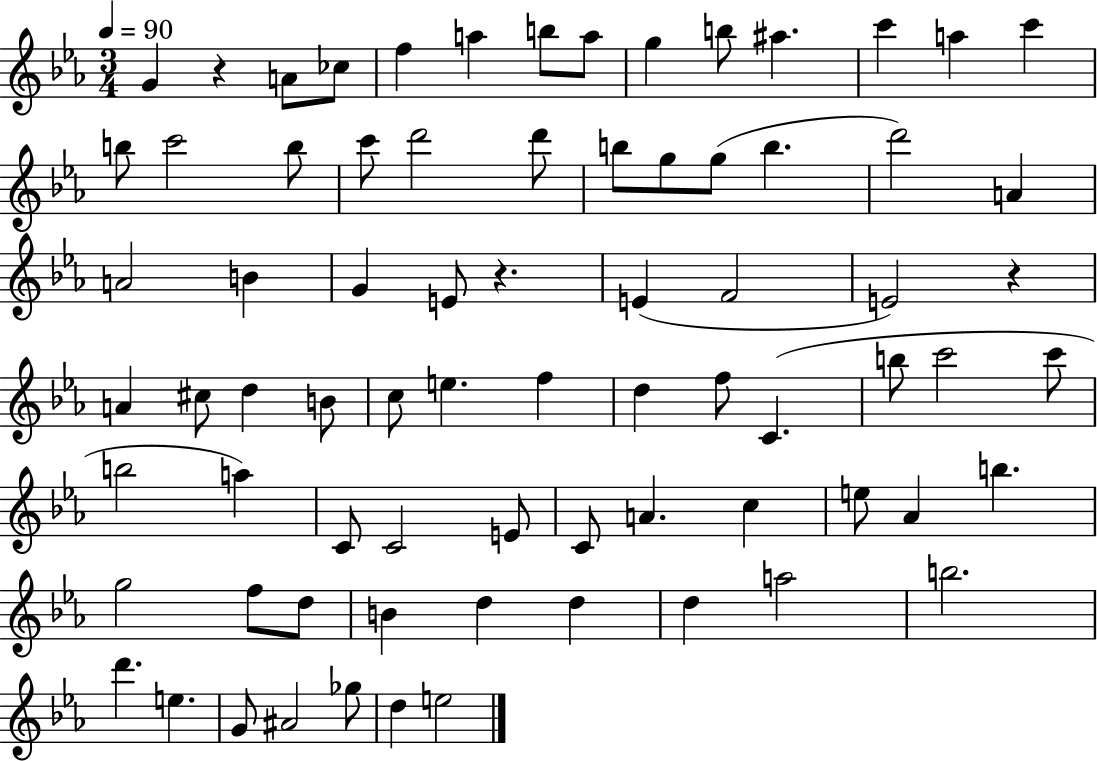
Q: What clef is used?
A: treble